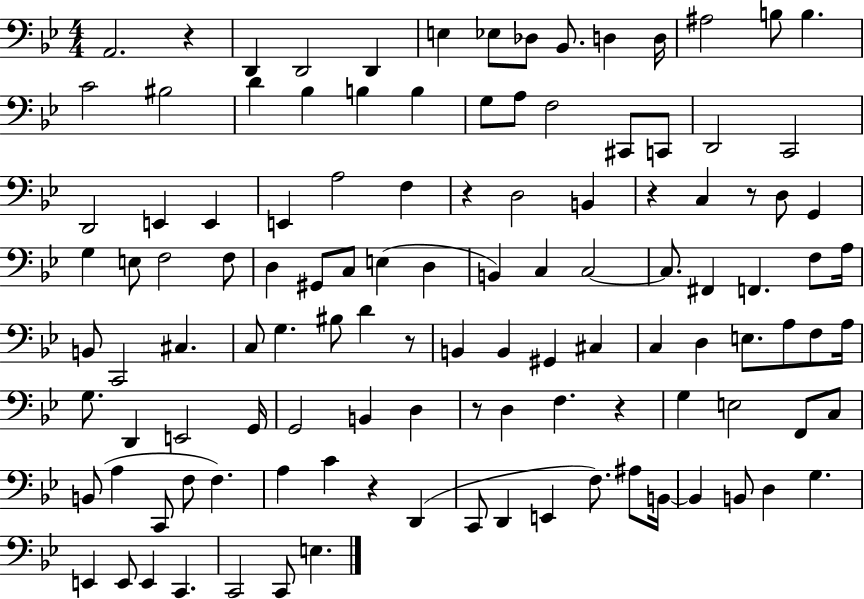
{
  \clef bass
  \numericTimeSignature
  \time 4/4
  \key bes \major
  a,2. r4 | d,4 d,2 d,4 | e4 ees8 des8 bes,8. d4 d16 | ais2 b8 b4. | \break c'2 bis2 | d'4 bes4 b4 b4 | g8 a8 f2 cis,8 c,8 | d,2 c,2 | \break d,2 e,4 e,4 | e,4 a2 f4 | r4 d2 b,4 | r4 c4 r8 d8 g,4 | \break g4 e8 f2 f8 | d4 gis,8 c8 e4( d4 | b,4) c4 c2~ | c8. fis,4 f,4. f8 a16 | \break b,8 c,2 cis4. | c8 g4. bis8 d'4 r8 | b,4 b,4 gis,4 cis4 | c4 d4 e8. a8 f8 a16 | \break g8. d,4 e,2 g,16 | g,2 b,4 d4 | r8 d4 f4. r4 | g4 e2 f,8 c8 | \break b,8( a4 c,8 f8 f4.) | a4 c'4 r4 d,4( | c,8 d,4 e,4 f8.) ais8 b,16~ | b,4 b,8 d4 g4. | \break e,4 e,8 e,4 c,4. | c,2 c,8 e4. | \bar "|."
}